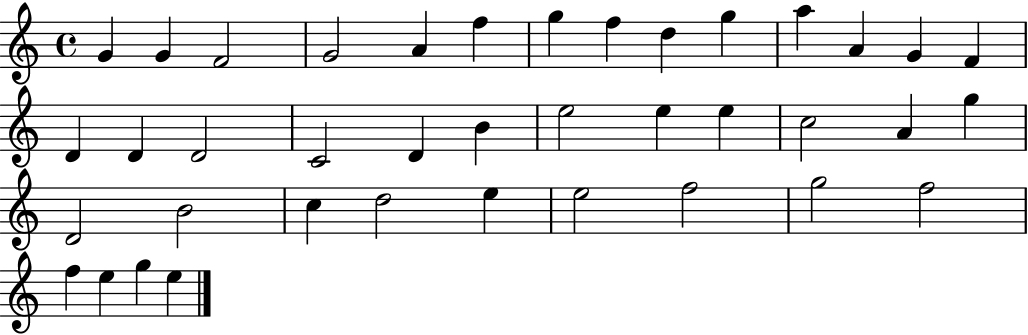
X:1
T:
M:C
L:1/8
K:C
G2 G2 F4 | G4 A2 f2 | g2 f2 d2 g2 | a2 A2 G2 F2 |
D2 D2 D4 | C4 D2 B2 | e4 e2 e2 | c4 A2 g2 |
D4 B4 | c2 d4 e2 | e4 f4 | g4 f4 |
f2 e2 g2 e2 |]